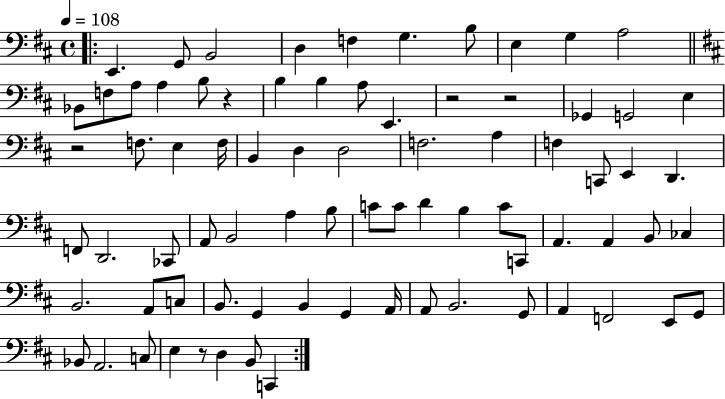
{
  \clef bass
  \time 4/4
  \defaultTimeSignature
  \key d \major
  \tempo 4 = 108
  \repeat volta 2 { \bar ".|:" e,4. g,8 b,2 | d4 f4 g4. b8 | e4 g4 a2 | \bar "||" \break \key b \minor bes,8 f8 a8 a4 b8 r4 | b4 b4 a8 e,4. | r2 r2 | ges,4 g,2 e4 | \break r2 f8. e4 f16 | b,4 d4 d2 | f2. a4 | f4 c,8 e,4 d,4. | \break f,8 d,2. ces,8 | a,8 b,2 a4 b8 | c'8 c'8 d'4 b4 c'8 c,8 | a,4. a,4 b,8 ces4 | \break b,2. a,8 c8 | b,8. g,4 b,4 g,4 a,16 | a,8 b,2. g,8 | a,4 f,2 e,8 g,8 | \break bes,8 a,2. c8 | e4 r8 d4 b,8 c,4 | }
}